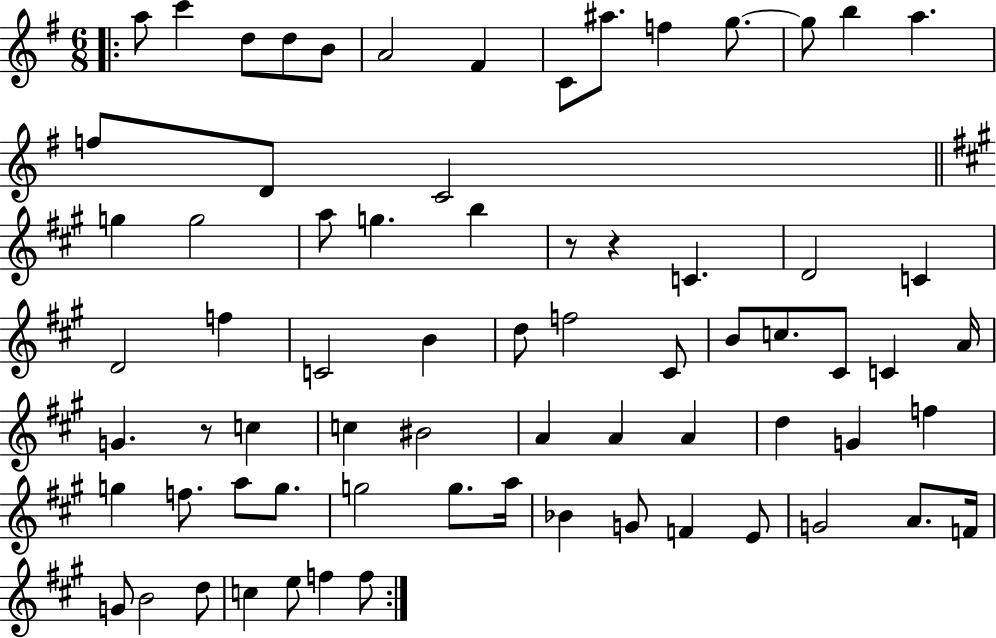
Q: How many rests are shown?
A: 3